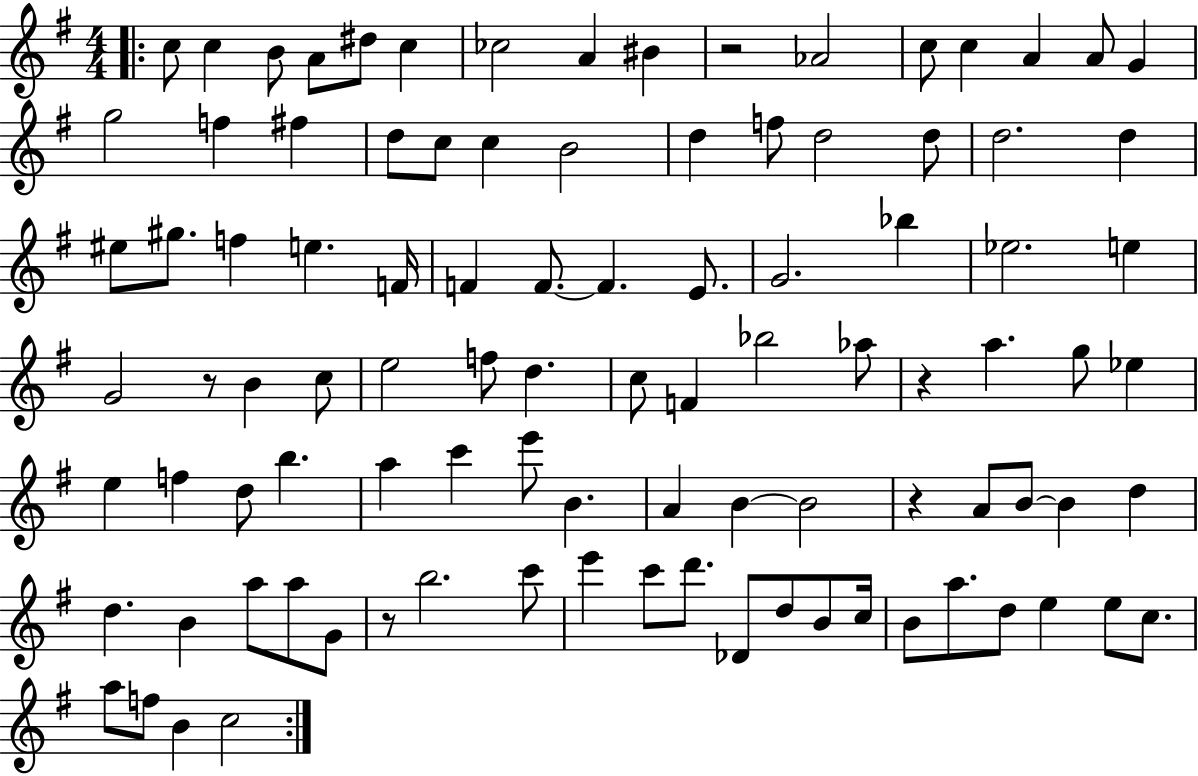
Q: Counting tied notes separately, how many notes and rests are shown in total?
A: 98